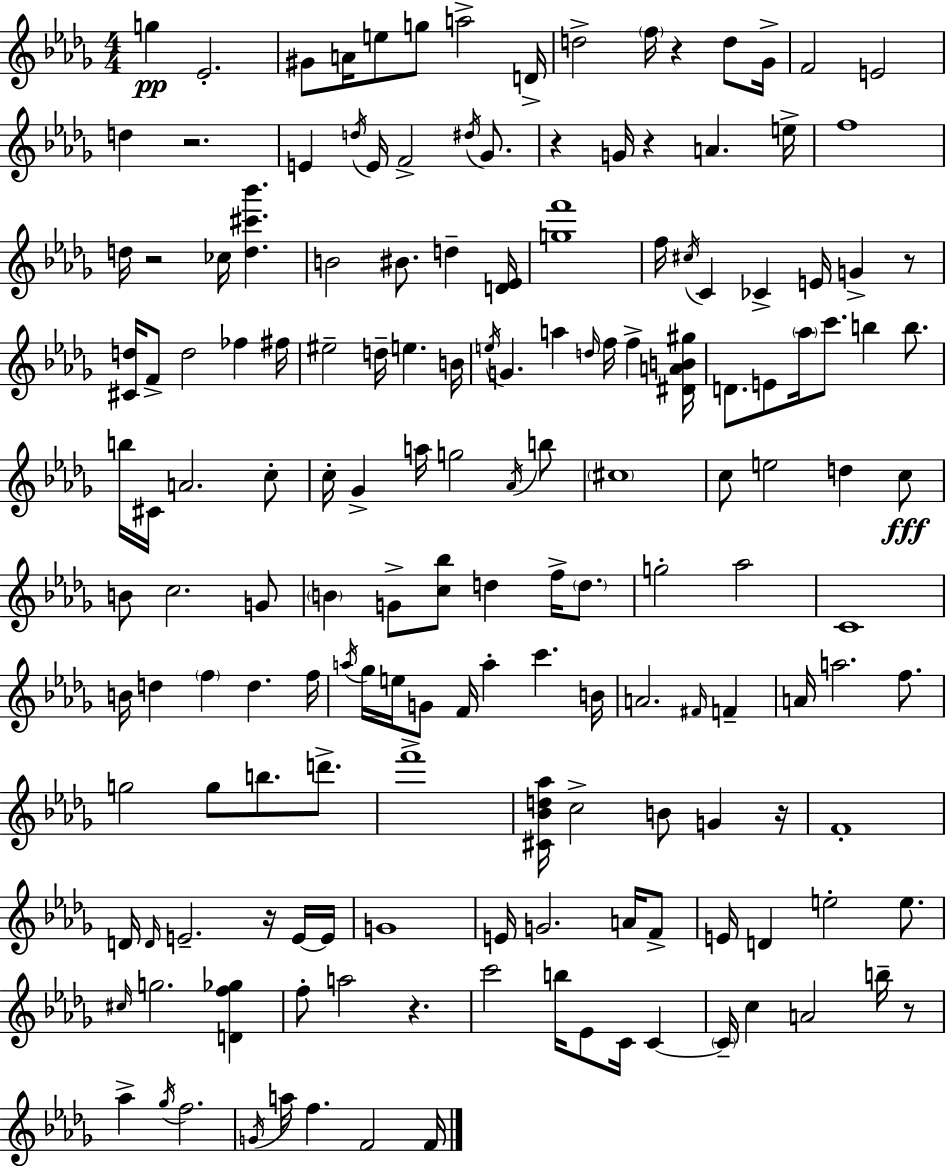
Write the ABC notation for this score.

X:1
T:
M:4/4
L:1/8
K:Bbm
!pp!=g2 .E6 | ^G =A/2 =e =g !accent!=a4 !accent!=D/2 | !accent!=d4 f/2 z2 =d !accent!G/2 | F4 =E4 |
=d2 z6 | =E2 {/=d/2} =E/2 !accent!F4 {/^d/2} G3/2 | z2 =G/2 z2 =A3 !accent!=e/2 | f8 |
=d/2 z4 _c/2 [=d^c'b']3 | =B4 ^B3/2 !tenuto!=d2 [=DE]/2 | [=gf']8 | f/2 {/^c/2} =C2 !accent!_C2 =E/2 !accent!=G2 z |
[^C=d]/2 !accent!F =d4 _f2 ^f/2 | !tenuto!^e4 !tenuto!=d/2 =e3 =B/2 | {/=e/2} =G3 =a2 {=d/2} f/2 !accent!f2 [^D=A=B^g]/2 | =D3/2 =E a/2 c'3/2 =b2 =b3/2 |
=b/2 ^C/2 =A6 .=c | .c/2 !accent!G2 =a/2 =g4 {/_A/2} =b | ^c8 | c =e4 =d2 !fff!c |
=B c6 =G | =B2 !accent!=G [c_b] =d2 !accent!f/2 =d3/2 | .=g4 a4 | C8 |
=B/2 =d2 f2 =d3 f/2 | {/=a/2} g/2 =e/2 =G F/2 .=a2 c'3 =B/2 | =A6 {^F/2} !tenuto!=F2 | =A/2 =a6 f3/2 |
=g4 =g =b3/2 !accent!=d'3/2 | !accent!f'8 | [^CB=da]/2 !accent!=c4 =B =G2 z/2 | .F8 |
=D/2 {=D/2} !tenuto!=E6 z/2 =E/2- =E/2 | =G8 | =E/2 =G6 =A/2 !accent!F | =E/2 =D2 .=e4 =e3/2 |
{^c/2} =g6 [=Df_g]2 | .f =a4 z3 | c'4 =b/2 E C/2 C2- | !tenuto!C/2 c2 =A4 !tenuto!=b/2 z |
!accent!a2 {/g/2} f6 | {/=G/2} =a/2 f3 F4 F/2 |]